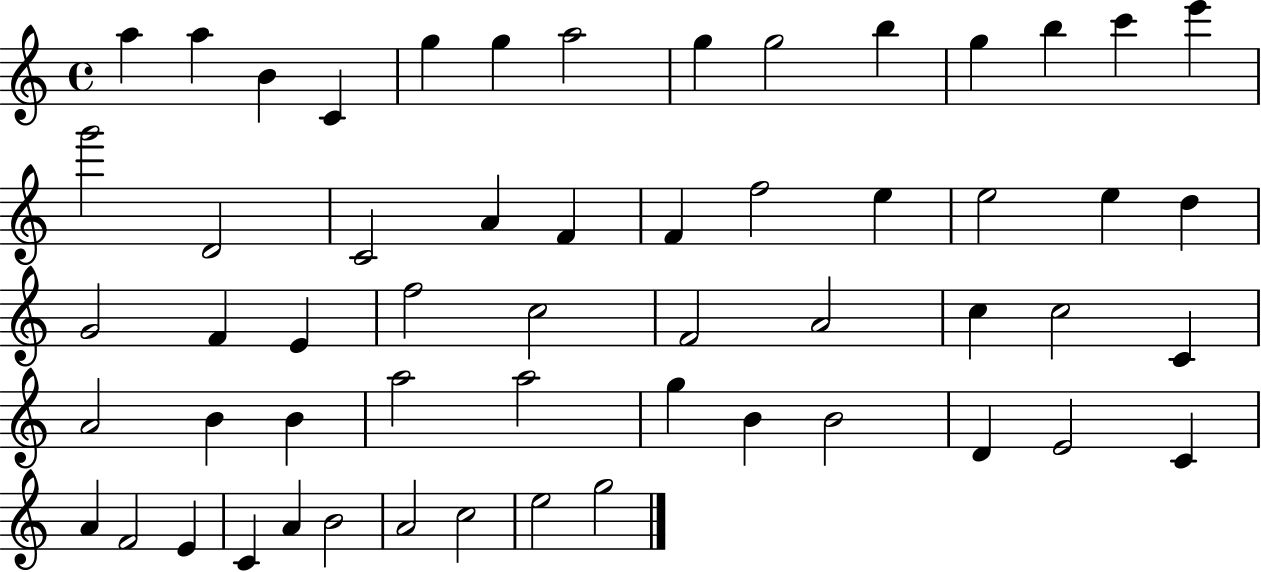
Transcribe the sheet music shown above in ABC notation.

X:1
T:
M:C
L:1/8
K:C
a2 a2 B2 C2 | g2 g2 a4 | g2 g4 b2 | g2 b2 c'2 e'2 |
g'4 D4 | C4 A2 F2 | F2 f4 e2 | e4 e2 d2 |
G4 F2 E2 | f4 c4 | F4 A4 | c2 c4 C2 |
A4 B2 B2 | a4 a4 | g2 B2 B4 | D2 E4 C2 |
A2 F4 E2 | C2 A2 B4 | A4 c4 | e4 g4 |]